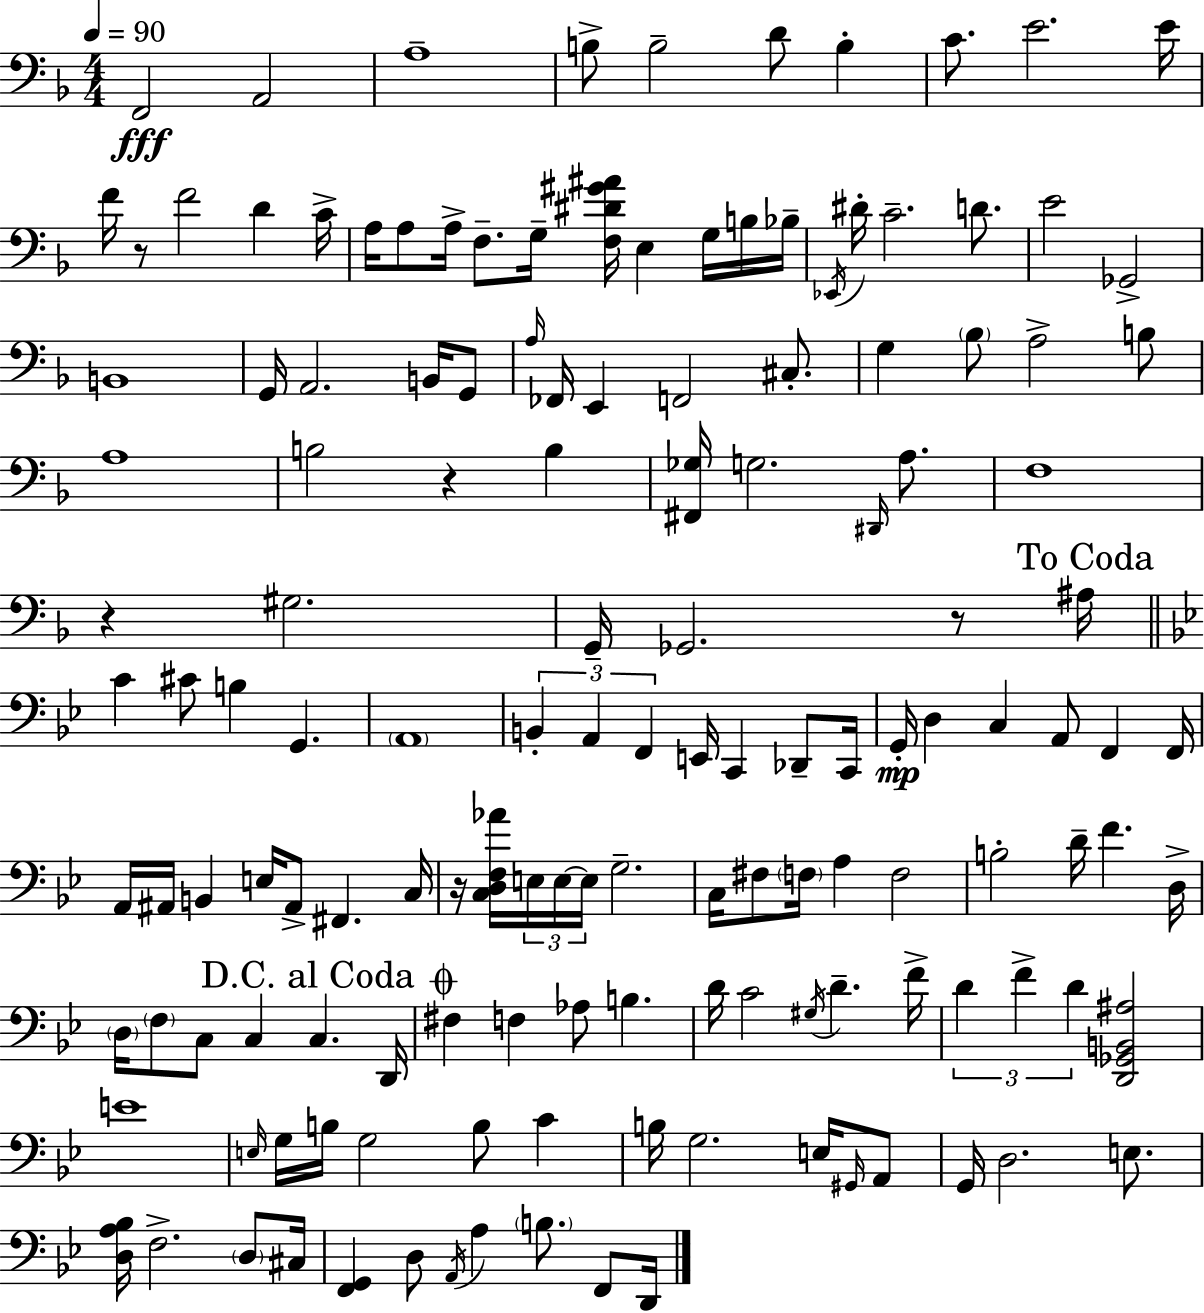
F2/h A2/h A3/w B3/e B3/h D4/e B3/q C4/e. E4/h. E4/s F4/s R/e F4/h D4/q C4/s A3/s A3/e A3/s F3/e. G3/s [F3,D#4,G#4,A#4]/s E3/q G3/s B3/s Bb3/s {Eb2/s} D#4/s C4/h. D4/e. E4/h Gb2/h B2/w G2/s A2/h. B2/s G2/e {A3/s} Fb2/s E2/q F2/h C#3/e. G3/q Bb3/e A3/h B3/e A3/w B3/h R/q B3/q [F#2,Gb3]/s G3/h. {D#2/s} A3/e. F3/w R/q G#3/h. G2/s Gb2/h. R/e A#3/s C4/q C#4/e B3/q G2/q. A2/w 3(B2/q A2/q F2/q) E2/s C2/q Db2/e C2/s G2/s D3/q C3/q A2/e F2/q F2/s A2/s A#2/s B2/q E3/s A#2/e F#2/q. C3/s R/s [C3,D3,F3,Ab4]/s 3(E3/s E3/s E3/s) G3/h. C3/s F#3/e F3/s A3/q F3/h B3/h D4/s F4/q. D3/s D3/s F3/e C3/e C3/q C3/q. D2/s F#3/q F3/q Ab3/e B3/q. D4/s C4/h {G#3/s} D4/q. F4/s 3(D4/q F4/q D4/q) [D2,Gb2,B2,A#3]/h E4/w {E3/s} G3/s B3/s G3/h B3/e C4/q B3/s G3/h. E3/s {G#2/s} A2/e G2/s D3/h. E3/e. [D3,A3,Bb3]/s F3/h. D3/e C#3/s [F2,G2]/q D3/e {A2/s} A3/q B3/e. F2/e D2/s